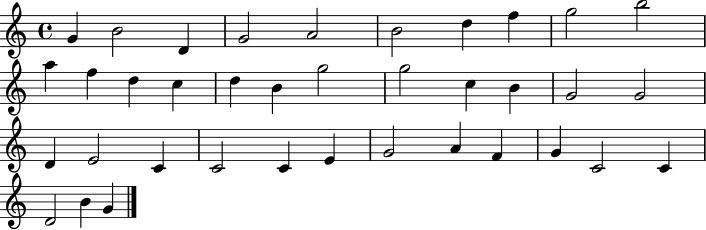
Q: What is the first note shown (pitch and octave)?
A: G4